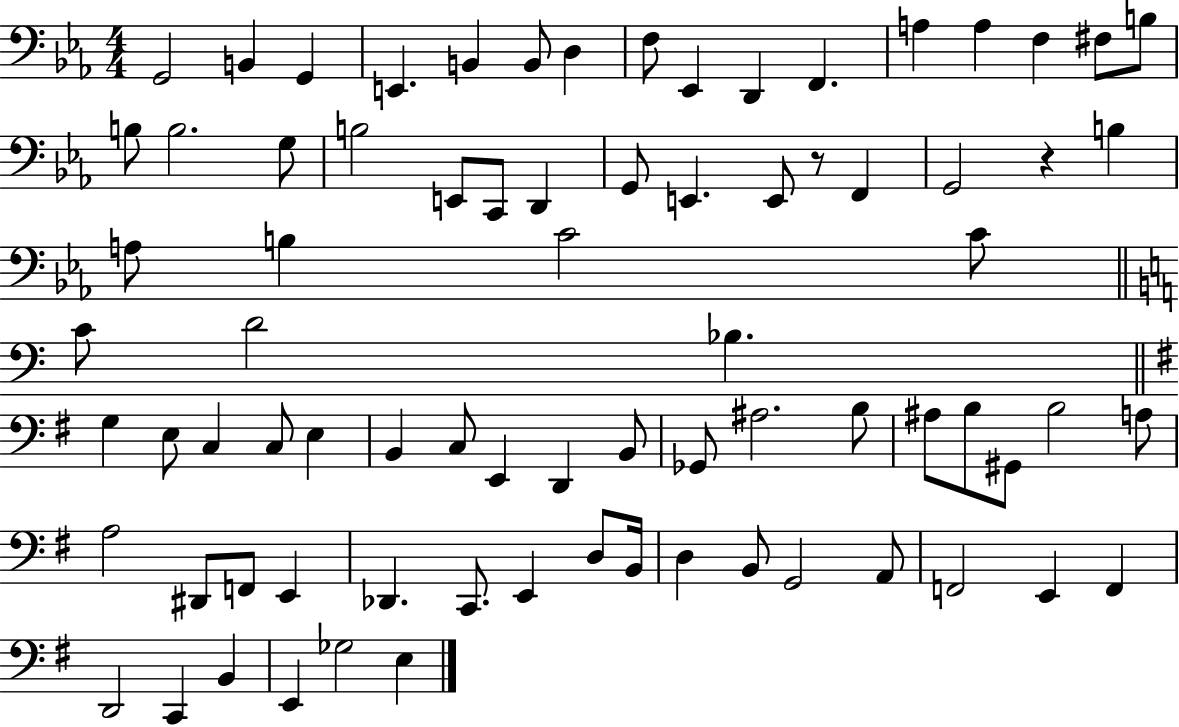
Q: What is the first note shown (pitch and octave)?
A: G2